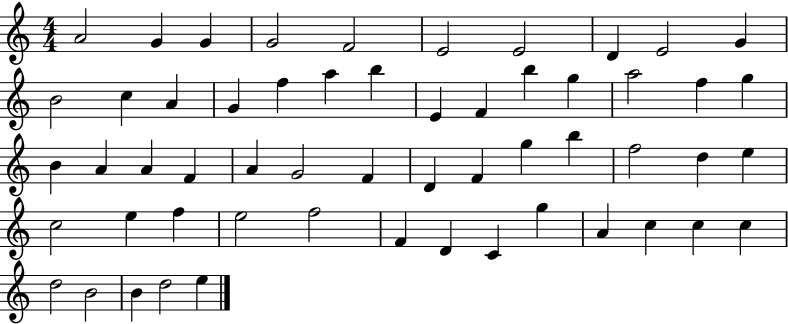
A4/h G4/q G4/q G4/h F4/h E4/h E4/h D4/q E4/h G4/q B4/h C5/q A4/q G4/q F5/q A5/q B5/q E4/q F4/q B5/q G5/q A5/h F5/q G5/q B4/q A4/q A4/q F4/q A4/q G4/h F4/q D4/q F4/q G5/q B5/q F5/h D5/q E5/q C5/h E5/q F5/q E5/h F5/h F4/q D4/q C4/q G5/q A4/q C5/q C5/q C5/q D5/h B4/h B4/q D5/h E5/q